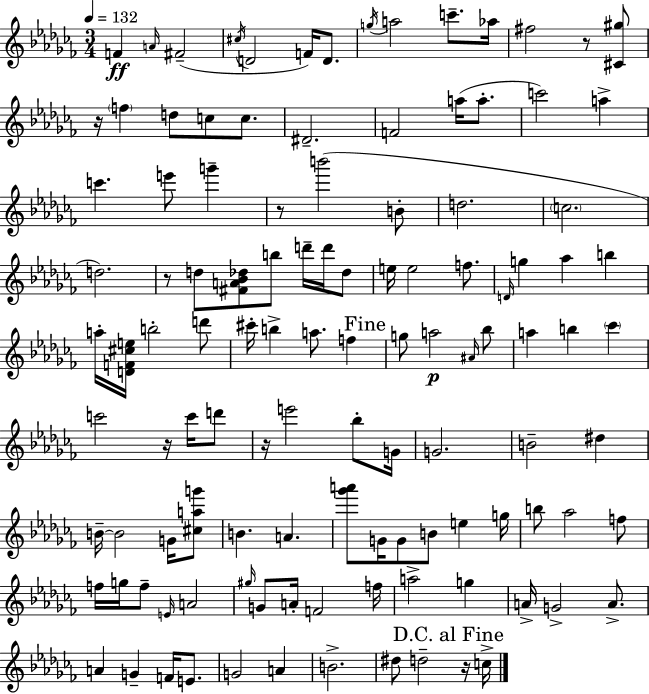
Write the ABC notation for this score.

X:1
T:
M:3/4
L:1/8
Q:1/4=132
K:Abm
!ff!=F2 {=A/2} (!tenuto!^F4 | {/^c/2} =D4 =F/2) =D3/2 | {/=g/2} =a4 !tenuto!=c'3/2 _a/2 | ^f4 z [^C^g] |
z/2 =f2 =d =c =c3/2 | !tenuto!^D6 | =F4 (=a/2 .=a3/2 | =c'4) !accent!=a2 |
=c'3 =e' !tenuto!=g'2 | z (=b'4 .=B | =d6 | =c6 |
=d6) | z =d [^F=AB_d] =b !tenuto!=d'/2 =d'/2 _d | =e/2 =e4 =f3/2 | {=D/2} =g2 a2 =b2 |
.=a/2 [=D=F^c=e]/2 .=b4 =d' | .^c'/2 !accent!=b2 =a3/2 =f2 "^Fine"| =g !p!=a4 {^A/2} b | =a2 =b2 c'2 |
=c'4 z/2 =c'/2 =d' | z/2 =e'4 .b =G/2 | =G6 | !tenuto!=B4 ^d2 |
!tenuto!=B/2- =B4 =G/2 [^c=a=g'] | =B3 =A3 | [g'=a'] =G/2 =G =B =e2 =g/2 | =b a4 =f |
=f/2 =g/2 !tenuto!=f {=E/2} =A4 | {^g/2} =G .=A/2 =F4 =f/2 | !accent!=a4 =g2 | !accent!=A/2 !accent!=G4 !accent!=A3/2 |
=A2 !tenuto!=G2 =F/2 =E3/2 | =G4 =A2 | !accent!=B6 | ^d !tenuto!=d4 z/2 !accent!=c/2 "^D.C. al Fine"|]